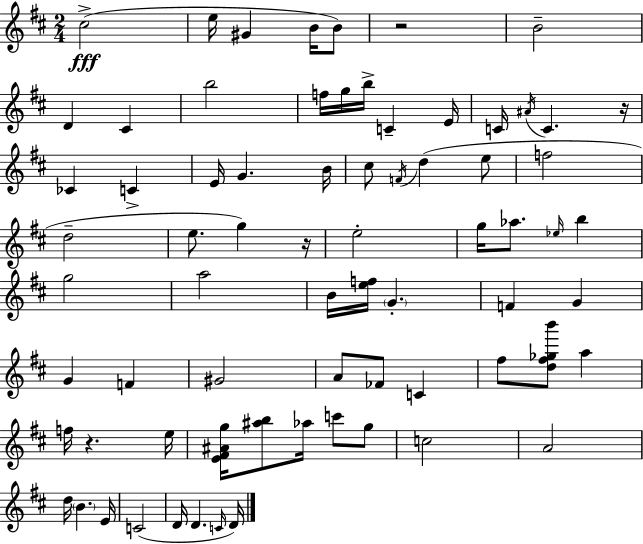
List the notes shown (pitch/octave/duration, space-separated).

C#5/h E5/s G#4/q B4/s B4/e R/h B4/h D4/q C#4/q B5/h F5/s G5/s B5/s C4/q E4/s C4/s {A#4/s} C4/q. R/s Cb4/q C4/q E4/s G4/q. B4/s C#5/e {F4/s} D5/q E5/e F5/h D5/h E5/e. G5/q R/s E5/h G5/s Ab5/e. {Eb5/s} B5/q G5/h A5/h B4/s [E5,F5]/s G4/q. F4/q G4/q G4/q F4/q G#4/h A4/e Fb4/e C4/q F#5/e [D5,F#5,Gb5,B6]/e A5/q F5/s R/q. E5/s [E4,F#4,A#4,G5]/s [A#5,B5]/e Ab5/s C6/e G5/e C5/h A4/h D5/s B4/q. E4/s C4/h D4/s D4/q. {C4/s} D4/s